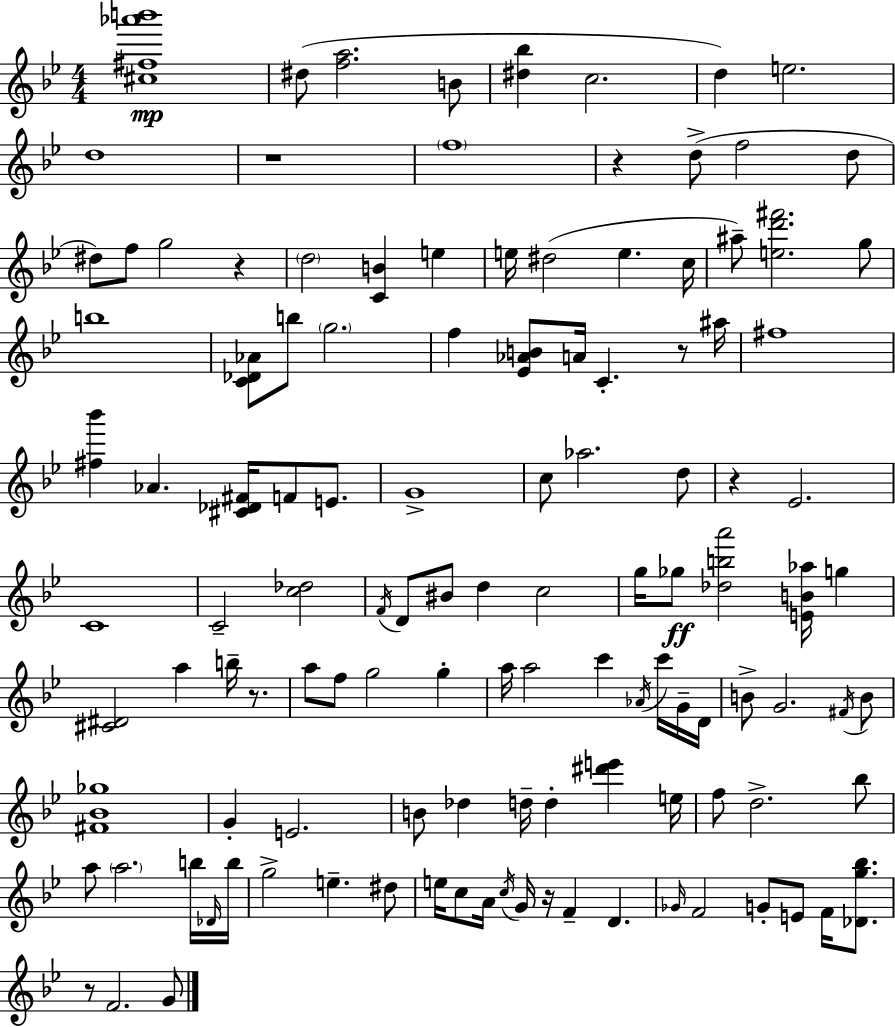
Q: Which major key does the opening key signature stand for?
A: Bb major